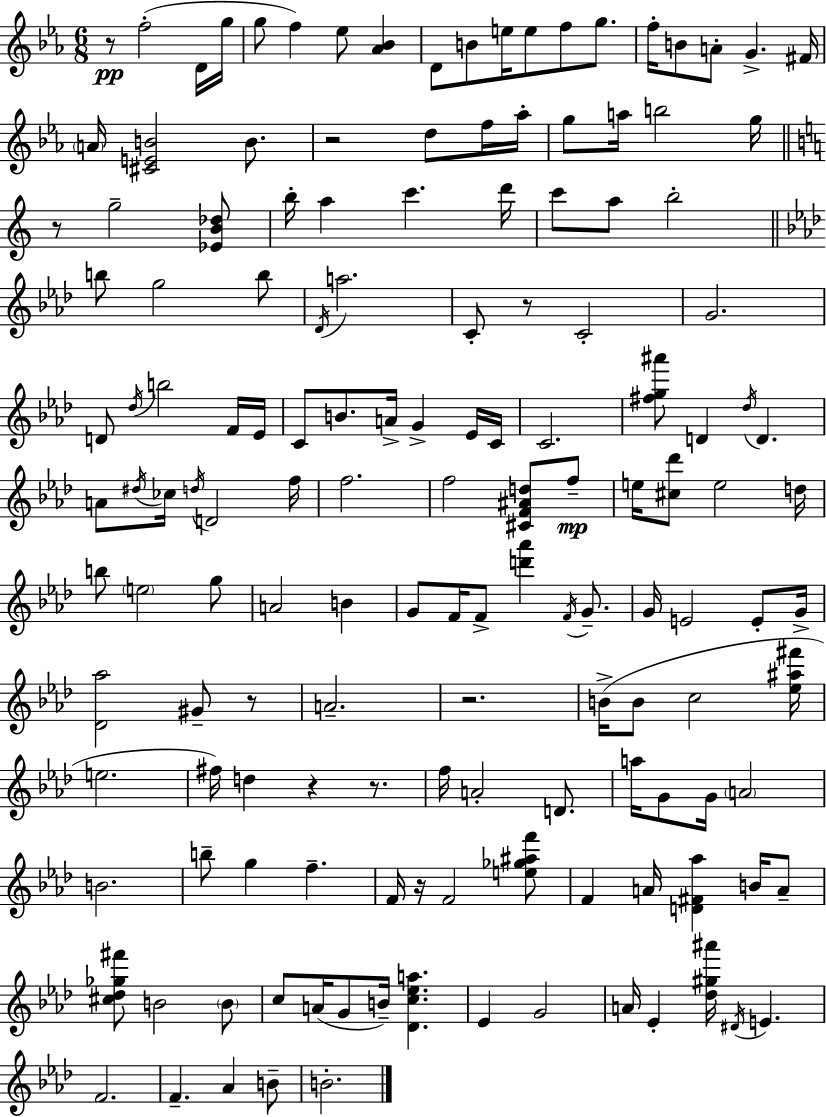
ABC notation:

X:1
T:
M:6/8
L:1/8
K:Cm
!pp!z (.f4 D/2 g/2 | g f2) e [AB]2 | D =B =e/2 =e f g3/2 | .f/2 =B .=A !accent!G3 ^F/2 |
=A/2 [^C=E=B]4 =B3/2 | z4 d f/2 .a/2 | g =a/2 =b4 g/2 ||
K:Am
z !tenuto!g4 [_EB_d] | .b/2 a2 c'3 d'/2 | c' a .b4 ||
K:Ab
=b g4 =b | {/D/2} =a6 | .C z .C4 | G6 |
=D {/_d/2} =b4 F/2 E/2 | C =B3/2 !accent!=A/2 !accent!G2 E/2 C/2 | C6 | [^fg^a'] =D2 {/_d/2} =D3 |
=A {/^d/2} _c/2 {/=d/2} =D4 f/2 | f6 | f4 [^CF^A=d] !mp!!tenuto!f | =e/2 [^cd'] =e4 =d/2 |
=b =e4 g | =A4 =B2 | G F/2 !accent!F [=d'a']2 {/F/2} !tenuto!G3/2 | G/2 =E4 .=E !accent!G/2 |
[Da]4 !tenuto!^G z | !tenuto!=A6 | z6 | (!accent!=B/2 =B c4 [e^a^f']/2 |
=e6 | ^f/2) =d2 z2 z3/2 | f/2 .=A4 =D3/2 | =a/2 G G/2 =A4 |
=B6 | !tenuto!=b g2 !tenuto!f3 | F/2 z/2 F4 [=e_g^af'] | F2 =A/2 [=D^F_a]2 =B/2 !tenuto!=A |
[^cd_g^f'] =B4 =B | c (=A/2 G !tenuto!=B/2) [Dce=a]3 | E2 G4 | =A/2 .E2 [d^g^a']/2 {/^D/2} =E3 |
F6 | !tenuto!F3 A2 !tenuto!=B | .=B6 |]